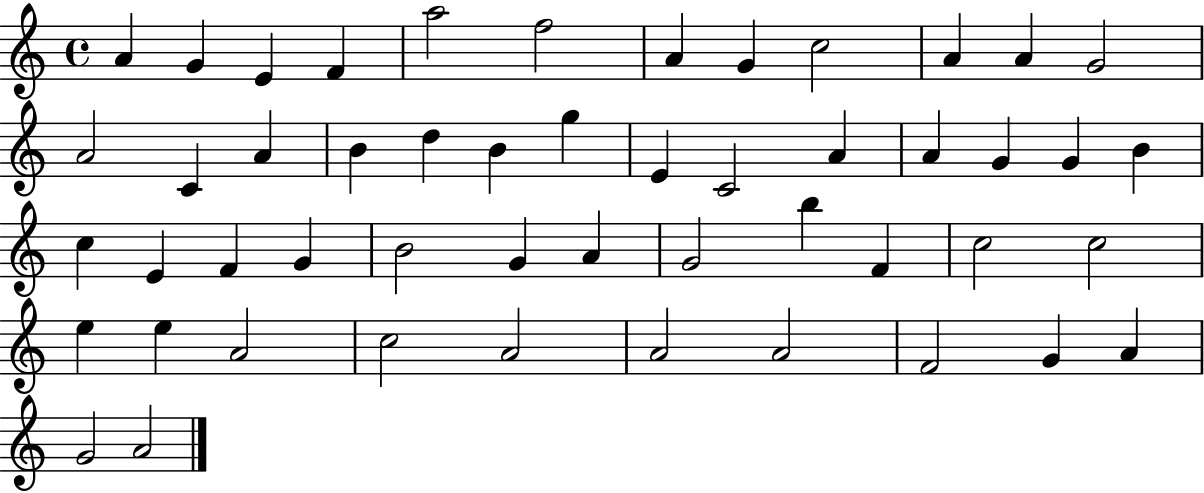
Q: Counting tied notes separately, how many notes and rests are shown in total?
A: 50